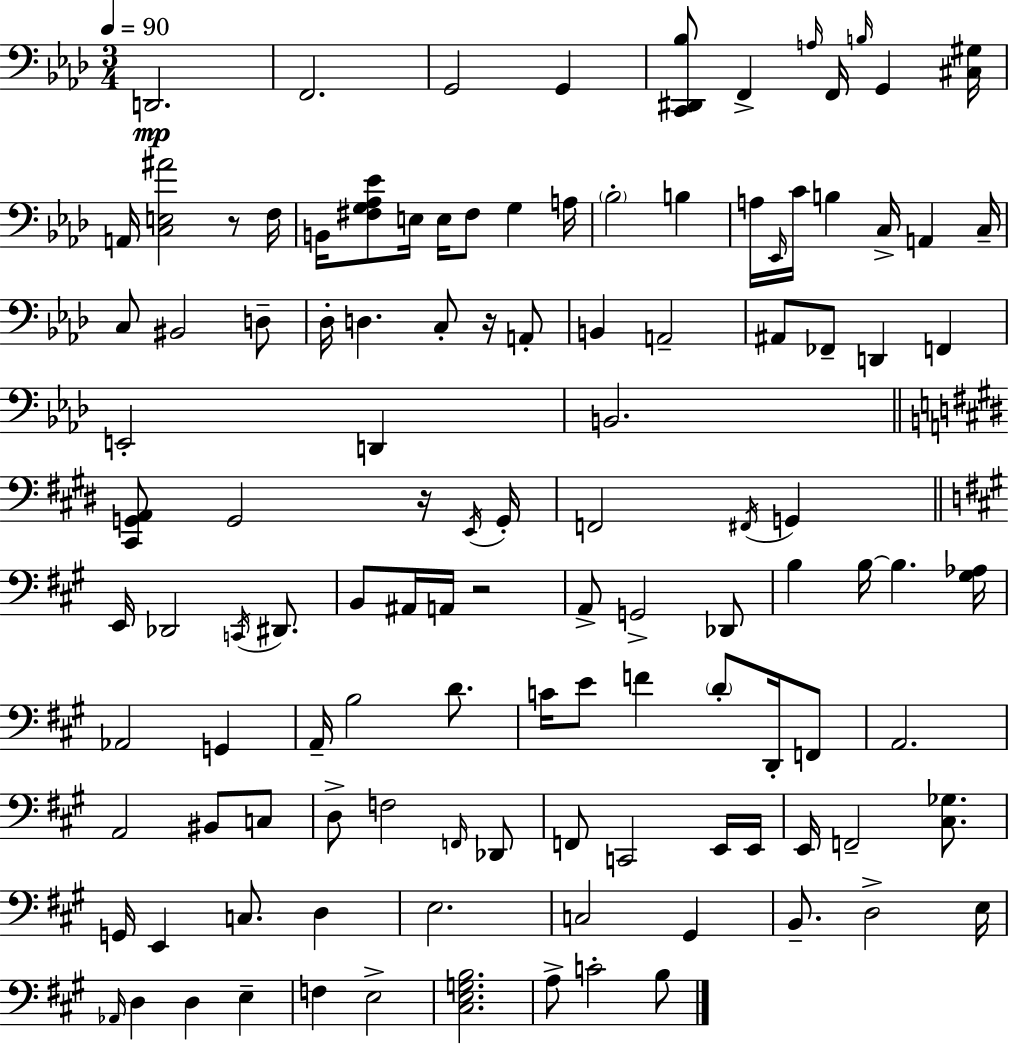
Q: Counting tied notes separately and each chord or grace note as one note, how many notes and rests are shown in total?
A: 117